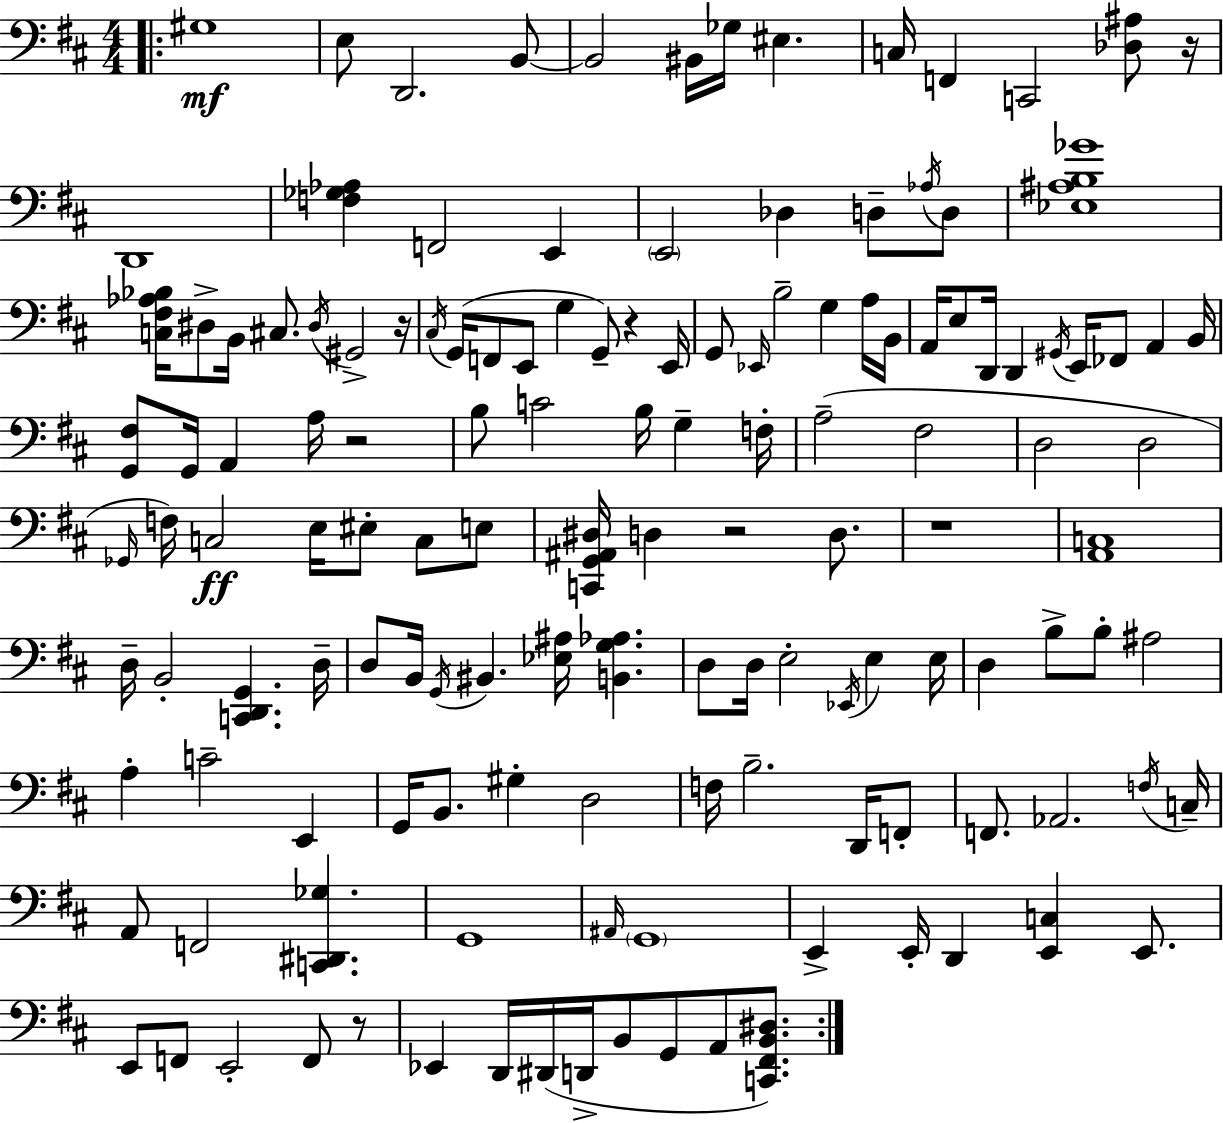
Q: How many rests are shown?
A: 7